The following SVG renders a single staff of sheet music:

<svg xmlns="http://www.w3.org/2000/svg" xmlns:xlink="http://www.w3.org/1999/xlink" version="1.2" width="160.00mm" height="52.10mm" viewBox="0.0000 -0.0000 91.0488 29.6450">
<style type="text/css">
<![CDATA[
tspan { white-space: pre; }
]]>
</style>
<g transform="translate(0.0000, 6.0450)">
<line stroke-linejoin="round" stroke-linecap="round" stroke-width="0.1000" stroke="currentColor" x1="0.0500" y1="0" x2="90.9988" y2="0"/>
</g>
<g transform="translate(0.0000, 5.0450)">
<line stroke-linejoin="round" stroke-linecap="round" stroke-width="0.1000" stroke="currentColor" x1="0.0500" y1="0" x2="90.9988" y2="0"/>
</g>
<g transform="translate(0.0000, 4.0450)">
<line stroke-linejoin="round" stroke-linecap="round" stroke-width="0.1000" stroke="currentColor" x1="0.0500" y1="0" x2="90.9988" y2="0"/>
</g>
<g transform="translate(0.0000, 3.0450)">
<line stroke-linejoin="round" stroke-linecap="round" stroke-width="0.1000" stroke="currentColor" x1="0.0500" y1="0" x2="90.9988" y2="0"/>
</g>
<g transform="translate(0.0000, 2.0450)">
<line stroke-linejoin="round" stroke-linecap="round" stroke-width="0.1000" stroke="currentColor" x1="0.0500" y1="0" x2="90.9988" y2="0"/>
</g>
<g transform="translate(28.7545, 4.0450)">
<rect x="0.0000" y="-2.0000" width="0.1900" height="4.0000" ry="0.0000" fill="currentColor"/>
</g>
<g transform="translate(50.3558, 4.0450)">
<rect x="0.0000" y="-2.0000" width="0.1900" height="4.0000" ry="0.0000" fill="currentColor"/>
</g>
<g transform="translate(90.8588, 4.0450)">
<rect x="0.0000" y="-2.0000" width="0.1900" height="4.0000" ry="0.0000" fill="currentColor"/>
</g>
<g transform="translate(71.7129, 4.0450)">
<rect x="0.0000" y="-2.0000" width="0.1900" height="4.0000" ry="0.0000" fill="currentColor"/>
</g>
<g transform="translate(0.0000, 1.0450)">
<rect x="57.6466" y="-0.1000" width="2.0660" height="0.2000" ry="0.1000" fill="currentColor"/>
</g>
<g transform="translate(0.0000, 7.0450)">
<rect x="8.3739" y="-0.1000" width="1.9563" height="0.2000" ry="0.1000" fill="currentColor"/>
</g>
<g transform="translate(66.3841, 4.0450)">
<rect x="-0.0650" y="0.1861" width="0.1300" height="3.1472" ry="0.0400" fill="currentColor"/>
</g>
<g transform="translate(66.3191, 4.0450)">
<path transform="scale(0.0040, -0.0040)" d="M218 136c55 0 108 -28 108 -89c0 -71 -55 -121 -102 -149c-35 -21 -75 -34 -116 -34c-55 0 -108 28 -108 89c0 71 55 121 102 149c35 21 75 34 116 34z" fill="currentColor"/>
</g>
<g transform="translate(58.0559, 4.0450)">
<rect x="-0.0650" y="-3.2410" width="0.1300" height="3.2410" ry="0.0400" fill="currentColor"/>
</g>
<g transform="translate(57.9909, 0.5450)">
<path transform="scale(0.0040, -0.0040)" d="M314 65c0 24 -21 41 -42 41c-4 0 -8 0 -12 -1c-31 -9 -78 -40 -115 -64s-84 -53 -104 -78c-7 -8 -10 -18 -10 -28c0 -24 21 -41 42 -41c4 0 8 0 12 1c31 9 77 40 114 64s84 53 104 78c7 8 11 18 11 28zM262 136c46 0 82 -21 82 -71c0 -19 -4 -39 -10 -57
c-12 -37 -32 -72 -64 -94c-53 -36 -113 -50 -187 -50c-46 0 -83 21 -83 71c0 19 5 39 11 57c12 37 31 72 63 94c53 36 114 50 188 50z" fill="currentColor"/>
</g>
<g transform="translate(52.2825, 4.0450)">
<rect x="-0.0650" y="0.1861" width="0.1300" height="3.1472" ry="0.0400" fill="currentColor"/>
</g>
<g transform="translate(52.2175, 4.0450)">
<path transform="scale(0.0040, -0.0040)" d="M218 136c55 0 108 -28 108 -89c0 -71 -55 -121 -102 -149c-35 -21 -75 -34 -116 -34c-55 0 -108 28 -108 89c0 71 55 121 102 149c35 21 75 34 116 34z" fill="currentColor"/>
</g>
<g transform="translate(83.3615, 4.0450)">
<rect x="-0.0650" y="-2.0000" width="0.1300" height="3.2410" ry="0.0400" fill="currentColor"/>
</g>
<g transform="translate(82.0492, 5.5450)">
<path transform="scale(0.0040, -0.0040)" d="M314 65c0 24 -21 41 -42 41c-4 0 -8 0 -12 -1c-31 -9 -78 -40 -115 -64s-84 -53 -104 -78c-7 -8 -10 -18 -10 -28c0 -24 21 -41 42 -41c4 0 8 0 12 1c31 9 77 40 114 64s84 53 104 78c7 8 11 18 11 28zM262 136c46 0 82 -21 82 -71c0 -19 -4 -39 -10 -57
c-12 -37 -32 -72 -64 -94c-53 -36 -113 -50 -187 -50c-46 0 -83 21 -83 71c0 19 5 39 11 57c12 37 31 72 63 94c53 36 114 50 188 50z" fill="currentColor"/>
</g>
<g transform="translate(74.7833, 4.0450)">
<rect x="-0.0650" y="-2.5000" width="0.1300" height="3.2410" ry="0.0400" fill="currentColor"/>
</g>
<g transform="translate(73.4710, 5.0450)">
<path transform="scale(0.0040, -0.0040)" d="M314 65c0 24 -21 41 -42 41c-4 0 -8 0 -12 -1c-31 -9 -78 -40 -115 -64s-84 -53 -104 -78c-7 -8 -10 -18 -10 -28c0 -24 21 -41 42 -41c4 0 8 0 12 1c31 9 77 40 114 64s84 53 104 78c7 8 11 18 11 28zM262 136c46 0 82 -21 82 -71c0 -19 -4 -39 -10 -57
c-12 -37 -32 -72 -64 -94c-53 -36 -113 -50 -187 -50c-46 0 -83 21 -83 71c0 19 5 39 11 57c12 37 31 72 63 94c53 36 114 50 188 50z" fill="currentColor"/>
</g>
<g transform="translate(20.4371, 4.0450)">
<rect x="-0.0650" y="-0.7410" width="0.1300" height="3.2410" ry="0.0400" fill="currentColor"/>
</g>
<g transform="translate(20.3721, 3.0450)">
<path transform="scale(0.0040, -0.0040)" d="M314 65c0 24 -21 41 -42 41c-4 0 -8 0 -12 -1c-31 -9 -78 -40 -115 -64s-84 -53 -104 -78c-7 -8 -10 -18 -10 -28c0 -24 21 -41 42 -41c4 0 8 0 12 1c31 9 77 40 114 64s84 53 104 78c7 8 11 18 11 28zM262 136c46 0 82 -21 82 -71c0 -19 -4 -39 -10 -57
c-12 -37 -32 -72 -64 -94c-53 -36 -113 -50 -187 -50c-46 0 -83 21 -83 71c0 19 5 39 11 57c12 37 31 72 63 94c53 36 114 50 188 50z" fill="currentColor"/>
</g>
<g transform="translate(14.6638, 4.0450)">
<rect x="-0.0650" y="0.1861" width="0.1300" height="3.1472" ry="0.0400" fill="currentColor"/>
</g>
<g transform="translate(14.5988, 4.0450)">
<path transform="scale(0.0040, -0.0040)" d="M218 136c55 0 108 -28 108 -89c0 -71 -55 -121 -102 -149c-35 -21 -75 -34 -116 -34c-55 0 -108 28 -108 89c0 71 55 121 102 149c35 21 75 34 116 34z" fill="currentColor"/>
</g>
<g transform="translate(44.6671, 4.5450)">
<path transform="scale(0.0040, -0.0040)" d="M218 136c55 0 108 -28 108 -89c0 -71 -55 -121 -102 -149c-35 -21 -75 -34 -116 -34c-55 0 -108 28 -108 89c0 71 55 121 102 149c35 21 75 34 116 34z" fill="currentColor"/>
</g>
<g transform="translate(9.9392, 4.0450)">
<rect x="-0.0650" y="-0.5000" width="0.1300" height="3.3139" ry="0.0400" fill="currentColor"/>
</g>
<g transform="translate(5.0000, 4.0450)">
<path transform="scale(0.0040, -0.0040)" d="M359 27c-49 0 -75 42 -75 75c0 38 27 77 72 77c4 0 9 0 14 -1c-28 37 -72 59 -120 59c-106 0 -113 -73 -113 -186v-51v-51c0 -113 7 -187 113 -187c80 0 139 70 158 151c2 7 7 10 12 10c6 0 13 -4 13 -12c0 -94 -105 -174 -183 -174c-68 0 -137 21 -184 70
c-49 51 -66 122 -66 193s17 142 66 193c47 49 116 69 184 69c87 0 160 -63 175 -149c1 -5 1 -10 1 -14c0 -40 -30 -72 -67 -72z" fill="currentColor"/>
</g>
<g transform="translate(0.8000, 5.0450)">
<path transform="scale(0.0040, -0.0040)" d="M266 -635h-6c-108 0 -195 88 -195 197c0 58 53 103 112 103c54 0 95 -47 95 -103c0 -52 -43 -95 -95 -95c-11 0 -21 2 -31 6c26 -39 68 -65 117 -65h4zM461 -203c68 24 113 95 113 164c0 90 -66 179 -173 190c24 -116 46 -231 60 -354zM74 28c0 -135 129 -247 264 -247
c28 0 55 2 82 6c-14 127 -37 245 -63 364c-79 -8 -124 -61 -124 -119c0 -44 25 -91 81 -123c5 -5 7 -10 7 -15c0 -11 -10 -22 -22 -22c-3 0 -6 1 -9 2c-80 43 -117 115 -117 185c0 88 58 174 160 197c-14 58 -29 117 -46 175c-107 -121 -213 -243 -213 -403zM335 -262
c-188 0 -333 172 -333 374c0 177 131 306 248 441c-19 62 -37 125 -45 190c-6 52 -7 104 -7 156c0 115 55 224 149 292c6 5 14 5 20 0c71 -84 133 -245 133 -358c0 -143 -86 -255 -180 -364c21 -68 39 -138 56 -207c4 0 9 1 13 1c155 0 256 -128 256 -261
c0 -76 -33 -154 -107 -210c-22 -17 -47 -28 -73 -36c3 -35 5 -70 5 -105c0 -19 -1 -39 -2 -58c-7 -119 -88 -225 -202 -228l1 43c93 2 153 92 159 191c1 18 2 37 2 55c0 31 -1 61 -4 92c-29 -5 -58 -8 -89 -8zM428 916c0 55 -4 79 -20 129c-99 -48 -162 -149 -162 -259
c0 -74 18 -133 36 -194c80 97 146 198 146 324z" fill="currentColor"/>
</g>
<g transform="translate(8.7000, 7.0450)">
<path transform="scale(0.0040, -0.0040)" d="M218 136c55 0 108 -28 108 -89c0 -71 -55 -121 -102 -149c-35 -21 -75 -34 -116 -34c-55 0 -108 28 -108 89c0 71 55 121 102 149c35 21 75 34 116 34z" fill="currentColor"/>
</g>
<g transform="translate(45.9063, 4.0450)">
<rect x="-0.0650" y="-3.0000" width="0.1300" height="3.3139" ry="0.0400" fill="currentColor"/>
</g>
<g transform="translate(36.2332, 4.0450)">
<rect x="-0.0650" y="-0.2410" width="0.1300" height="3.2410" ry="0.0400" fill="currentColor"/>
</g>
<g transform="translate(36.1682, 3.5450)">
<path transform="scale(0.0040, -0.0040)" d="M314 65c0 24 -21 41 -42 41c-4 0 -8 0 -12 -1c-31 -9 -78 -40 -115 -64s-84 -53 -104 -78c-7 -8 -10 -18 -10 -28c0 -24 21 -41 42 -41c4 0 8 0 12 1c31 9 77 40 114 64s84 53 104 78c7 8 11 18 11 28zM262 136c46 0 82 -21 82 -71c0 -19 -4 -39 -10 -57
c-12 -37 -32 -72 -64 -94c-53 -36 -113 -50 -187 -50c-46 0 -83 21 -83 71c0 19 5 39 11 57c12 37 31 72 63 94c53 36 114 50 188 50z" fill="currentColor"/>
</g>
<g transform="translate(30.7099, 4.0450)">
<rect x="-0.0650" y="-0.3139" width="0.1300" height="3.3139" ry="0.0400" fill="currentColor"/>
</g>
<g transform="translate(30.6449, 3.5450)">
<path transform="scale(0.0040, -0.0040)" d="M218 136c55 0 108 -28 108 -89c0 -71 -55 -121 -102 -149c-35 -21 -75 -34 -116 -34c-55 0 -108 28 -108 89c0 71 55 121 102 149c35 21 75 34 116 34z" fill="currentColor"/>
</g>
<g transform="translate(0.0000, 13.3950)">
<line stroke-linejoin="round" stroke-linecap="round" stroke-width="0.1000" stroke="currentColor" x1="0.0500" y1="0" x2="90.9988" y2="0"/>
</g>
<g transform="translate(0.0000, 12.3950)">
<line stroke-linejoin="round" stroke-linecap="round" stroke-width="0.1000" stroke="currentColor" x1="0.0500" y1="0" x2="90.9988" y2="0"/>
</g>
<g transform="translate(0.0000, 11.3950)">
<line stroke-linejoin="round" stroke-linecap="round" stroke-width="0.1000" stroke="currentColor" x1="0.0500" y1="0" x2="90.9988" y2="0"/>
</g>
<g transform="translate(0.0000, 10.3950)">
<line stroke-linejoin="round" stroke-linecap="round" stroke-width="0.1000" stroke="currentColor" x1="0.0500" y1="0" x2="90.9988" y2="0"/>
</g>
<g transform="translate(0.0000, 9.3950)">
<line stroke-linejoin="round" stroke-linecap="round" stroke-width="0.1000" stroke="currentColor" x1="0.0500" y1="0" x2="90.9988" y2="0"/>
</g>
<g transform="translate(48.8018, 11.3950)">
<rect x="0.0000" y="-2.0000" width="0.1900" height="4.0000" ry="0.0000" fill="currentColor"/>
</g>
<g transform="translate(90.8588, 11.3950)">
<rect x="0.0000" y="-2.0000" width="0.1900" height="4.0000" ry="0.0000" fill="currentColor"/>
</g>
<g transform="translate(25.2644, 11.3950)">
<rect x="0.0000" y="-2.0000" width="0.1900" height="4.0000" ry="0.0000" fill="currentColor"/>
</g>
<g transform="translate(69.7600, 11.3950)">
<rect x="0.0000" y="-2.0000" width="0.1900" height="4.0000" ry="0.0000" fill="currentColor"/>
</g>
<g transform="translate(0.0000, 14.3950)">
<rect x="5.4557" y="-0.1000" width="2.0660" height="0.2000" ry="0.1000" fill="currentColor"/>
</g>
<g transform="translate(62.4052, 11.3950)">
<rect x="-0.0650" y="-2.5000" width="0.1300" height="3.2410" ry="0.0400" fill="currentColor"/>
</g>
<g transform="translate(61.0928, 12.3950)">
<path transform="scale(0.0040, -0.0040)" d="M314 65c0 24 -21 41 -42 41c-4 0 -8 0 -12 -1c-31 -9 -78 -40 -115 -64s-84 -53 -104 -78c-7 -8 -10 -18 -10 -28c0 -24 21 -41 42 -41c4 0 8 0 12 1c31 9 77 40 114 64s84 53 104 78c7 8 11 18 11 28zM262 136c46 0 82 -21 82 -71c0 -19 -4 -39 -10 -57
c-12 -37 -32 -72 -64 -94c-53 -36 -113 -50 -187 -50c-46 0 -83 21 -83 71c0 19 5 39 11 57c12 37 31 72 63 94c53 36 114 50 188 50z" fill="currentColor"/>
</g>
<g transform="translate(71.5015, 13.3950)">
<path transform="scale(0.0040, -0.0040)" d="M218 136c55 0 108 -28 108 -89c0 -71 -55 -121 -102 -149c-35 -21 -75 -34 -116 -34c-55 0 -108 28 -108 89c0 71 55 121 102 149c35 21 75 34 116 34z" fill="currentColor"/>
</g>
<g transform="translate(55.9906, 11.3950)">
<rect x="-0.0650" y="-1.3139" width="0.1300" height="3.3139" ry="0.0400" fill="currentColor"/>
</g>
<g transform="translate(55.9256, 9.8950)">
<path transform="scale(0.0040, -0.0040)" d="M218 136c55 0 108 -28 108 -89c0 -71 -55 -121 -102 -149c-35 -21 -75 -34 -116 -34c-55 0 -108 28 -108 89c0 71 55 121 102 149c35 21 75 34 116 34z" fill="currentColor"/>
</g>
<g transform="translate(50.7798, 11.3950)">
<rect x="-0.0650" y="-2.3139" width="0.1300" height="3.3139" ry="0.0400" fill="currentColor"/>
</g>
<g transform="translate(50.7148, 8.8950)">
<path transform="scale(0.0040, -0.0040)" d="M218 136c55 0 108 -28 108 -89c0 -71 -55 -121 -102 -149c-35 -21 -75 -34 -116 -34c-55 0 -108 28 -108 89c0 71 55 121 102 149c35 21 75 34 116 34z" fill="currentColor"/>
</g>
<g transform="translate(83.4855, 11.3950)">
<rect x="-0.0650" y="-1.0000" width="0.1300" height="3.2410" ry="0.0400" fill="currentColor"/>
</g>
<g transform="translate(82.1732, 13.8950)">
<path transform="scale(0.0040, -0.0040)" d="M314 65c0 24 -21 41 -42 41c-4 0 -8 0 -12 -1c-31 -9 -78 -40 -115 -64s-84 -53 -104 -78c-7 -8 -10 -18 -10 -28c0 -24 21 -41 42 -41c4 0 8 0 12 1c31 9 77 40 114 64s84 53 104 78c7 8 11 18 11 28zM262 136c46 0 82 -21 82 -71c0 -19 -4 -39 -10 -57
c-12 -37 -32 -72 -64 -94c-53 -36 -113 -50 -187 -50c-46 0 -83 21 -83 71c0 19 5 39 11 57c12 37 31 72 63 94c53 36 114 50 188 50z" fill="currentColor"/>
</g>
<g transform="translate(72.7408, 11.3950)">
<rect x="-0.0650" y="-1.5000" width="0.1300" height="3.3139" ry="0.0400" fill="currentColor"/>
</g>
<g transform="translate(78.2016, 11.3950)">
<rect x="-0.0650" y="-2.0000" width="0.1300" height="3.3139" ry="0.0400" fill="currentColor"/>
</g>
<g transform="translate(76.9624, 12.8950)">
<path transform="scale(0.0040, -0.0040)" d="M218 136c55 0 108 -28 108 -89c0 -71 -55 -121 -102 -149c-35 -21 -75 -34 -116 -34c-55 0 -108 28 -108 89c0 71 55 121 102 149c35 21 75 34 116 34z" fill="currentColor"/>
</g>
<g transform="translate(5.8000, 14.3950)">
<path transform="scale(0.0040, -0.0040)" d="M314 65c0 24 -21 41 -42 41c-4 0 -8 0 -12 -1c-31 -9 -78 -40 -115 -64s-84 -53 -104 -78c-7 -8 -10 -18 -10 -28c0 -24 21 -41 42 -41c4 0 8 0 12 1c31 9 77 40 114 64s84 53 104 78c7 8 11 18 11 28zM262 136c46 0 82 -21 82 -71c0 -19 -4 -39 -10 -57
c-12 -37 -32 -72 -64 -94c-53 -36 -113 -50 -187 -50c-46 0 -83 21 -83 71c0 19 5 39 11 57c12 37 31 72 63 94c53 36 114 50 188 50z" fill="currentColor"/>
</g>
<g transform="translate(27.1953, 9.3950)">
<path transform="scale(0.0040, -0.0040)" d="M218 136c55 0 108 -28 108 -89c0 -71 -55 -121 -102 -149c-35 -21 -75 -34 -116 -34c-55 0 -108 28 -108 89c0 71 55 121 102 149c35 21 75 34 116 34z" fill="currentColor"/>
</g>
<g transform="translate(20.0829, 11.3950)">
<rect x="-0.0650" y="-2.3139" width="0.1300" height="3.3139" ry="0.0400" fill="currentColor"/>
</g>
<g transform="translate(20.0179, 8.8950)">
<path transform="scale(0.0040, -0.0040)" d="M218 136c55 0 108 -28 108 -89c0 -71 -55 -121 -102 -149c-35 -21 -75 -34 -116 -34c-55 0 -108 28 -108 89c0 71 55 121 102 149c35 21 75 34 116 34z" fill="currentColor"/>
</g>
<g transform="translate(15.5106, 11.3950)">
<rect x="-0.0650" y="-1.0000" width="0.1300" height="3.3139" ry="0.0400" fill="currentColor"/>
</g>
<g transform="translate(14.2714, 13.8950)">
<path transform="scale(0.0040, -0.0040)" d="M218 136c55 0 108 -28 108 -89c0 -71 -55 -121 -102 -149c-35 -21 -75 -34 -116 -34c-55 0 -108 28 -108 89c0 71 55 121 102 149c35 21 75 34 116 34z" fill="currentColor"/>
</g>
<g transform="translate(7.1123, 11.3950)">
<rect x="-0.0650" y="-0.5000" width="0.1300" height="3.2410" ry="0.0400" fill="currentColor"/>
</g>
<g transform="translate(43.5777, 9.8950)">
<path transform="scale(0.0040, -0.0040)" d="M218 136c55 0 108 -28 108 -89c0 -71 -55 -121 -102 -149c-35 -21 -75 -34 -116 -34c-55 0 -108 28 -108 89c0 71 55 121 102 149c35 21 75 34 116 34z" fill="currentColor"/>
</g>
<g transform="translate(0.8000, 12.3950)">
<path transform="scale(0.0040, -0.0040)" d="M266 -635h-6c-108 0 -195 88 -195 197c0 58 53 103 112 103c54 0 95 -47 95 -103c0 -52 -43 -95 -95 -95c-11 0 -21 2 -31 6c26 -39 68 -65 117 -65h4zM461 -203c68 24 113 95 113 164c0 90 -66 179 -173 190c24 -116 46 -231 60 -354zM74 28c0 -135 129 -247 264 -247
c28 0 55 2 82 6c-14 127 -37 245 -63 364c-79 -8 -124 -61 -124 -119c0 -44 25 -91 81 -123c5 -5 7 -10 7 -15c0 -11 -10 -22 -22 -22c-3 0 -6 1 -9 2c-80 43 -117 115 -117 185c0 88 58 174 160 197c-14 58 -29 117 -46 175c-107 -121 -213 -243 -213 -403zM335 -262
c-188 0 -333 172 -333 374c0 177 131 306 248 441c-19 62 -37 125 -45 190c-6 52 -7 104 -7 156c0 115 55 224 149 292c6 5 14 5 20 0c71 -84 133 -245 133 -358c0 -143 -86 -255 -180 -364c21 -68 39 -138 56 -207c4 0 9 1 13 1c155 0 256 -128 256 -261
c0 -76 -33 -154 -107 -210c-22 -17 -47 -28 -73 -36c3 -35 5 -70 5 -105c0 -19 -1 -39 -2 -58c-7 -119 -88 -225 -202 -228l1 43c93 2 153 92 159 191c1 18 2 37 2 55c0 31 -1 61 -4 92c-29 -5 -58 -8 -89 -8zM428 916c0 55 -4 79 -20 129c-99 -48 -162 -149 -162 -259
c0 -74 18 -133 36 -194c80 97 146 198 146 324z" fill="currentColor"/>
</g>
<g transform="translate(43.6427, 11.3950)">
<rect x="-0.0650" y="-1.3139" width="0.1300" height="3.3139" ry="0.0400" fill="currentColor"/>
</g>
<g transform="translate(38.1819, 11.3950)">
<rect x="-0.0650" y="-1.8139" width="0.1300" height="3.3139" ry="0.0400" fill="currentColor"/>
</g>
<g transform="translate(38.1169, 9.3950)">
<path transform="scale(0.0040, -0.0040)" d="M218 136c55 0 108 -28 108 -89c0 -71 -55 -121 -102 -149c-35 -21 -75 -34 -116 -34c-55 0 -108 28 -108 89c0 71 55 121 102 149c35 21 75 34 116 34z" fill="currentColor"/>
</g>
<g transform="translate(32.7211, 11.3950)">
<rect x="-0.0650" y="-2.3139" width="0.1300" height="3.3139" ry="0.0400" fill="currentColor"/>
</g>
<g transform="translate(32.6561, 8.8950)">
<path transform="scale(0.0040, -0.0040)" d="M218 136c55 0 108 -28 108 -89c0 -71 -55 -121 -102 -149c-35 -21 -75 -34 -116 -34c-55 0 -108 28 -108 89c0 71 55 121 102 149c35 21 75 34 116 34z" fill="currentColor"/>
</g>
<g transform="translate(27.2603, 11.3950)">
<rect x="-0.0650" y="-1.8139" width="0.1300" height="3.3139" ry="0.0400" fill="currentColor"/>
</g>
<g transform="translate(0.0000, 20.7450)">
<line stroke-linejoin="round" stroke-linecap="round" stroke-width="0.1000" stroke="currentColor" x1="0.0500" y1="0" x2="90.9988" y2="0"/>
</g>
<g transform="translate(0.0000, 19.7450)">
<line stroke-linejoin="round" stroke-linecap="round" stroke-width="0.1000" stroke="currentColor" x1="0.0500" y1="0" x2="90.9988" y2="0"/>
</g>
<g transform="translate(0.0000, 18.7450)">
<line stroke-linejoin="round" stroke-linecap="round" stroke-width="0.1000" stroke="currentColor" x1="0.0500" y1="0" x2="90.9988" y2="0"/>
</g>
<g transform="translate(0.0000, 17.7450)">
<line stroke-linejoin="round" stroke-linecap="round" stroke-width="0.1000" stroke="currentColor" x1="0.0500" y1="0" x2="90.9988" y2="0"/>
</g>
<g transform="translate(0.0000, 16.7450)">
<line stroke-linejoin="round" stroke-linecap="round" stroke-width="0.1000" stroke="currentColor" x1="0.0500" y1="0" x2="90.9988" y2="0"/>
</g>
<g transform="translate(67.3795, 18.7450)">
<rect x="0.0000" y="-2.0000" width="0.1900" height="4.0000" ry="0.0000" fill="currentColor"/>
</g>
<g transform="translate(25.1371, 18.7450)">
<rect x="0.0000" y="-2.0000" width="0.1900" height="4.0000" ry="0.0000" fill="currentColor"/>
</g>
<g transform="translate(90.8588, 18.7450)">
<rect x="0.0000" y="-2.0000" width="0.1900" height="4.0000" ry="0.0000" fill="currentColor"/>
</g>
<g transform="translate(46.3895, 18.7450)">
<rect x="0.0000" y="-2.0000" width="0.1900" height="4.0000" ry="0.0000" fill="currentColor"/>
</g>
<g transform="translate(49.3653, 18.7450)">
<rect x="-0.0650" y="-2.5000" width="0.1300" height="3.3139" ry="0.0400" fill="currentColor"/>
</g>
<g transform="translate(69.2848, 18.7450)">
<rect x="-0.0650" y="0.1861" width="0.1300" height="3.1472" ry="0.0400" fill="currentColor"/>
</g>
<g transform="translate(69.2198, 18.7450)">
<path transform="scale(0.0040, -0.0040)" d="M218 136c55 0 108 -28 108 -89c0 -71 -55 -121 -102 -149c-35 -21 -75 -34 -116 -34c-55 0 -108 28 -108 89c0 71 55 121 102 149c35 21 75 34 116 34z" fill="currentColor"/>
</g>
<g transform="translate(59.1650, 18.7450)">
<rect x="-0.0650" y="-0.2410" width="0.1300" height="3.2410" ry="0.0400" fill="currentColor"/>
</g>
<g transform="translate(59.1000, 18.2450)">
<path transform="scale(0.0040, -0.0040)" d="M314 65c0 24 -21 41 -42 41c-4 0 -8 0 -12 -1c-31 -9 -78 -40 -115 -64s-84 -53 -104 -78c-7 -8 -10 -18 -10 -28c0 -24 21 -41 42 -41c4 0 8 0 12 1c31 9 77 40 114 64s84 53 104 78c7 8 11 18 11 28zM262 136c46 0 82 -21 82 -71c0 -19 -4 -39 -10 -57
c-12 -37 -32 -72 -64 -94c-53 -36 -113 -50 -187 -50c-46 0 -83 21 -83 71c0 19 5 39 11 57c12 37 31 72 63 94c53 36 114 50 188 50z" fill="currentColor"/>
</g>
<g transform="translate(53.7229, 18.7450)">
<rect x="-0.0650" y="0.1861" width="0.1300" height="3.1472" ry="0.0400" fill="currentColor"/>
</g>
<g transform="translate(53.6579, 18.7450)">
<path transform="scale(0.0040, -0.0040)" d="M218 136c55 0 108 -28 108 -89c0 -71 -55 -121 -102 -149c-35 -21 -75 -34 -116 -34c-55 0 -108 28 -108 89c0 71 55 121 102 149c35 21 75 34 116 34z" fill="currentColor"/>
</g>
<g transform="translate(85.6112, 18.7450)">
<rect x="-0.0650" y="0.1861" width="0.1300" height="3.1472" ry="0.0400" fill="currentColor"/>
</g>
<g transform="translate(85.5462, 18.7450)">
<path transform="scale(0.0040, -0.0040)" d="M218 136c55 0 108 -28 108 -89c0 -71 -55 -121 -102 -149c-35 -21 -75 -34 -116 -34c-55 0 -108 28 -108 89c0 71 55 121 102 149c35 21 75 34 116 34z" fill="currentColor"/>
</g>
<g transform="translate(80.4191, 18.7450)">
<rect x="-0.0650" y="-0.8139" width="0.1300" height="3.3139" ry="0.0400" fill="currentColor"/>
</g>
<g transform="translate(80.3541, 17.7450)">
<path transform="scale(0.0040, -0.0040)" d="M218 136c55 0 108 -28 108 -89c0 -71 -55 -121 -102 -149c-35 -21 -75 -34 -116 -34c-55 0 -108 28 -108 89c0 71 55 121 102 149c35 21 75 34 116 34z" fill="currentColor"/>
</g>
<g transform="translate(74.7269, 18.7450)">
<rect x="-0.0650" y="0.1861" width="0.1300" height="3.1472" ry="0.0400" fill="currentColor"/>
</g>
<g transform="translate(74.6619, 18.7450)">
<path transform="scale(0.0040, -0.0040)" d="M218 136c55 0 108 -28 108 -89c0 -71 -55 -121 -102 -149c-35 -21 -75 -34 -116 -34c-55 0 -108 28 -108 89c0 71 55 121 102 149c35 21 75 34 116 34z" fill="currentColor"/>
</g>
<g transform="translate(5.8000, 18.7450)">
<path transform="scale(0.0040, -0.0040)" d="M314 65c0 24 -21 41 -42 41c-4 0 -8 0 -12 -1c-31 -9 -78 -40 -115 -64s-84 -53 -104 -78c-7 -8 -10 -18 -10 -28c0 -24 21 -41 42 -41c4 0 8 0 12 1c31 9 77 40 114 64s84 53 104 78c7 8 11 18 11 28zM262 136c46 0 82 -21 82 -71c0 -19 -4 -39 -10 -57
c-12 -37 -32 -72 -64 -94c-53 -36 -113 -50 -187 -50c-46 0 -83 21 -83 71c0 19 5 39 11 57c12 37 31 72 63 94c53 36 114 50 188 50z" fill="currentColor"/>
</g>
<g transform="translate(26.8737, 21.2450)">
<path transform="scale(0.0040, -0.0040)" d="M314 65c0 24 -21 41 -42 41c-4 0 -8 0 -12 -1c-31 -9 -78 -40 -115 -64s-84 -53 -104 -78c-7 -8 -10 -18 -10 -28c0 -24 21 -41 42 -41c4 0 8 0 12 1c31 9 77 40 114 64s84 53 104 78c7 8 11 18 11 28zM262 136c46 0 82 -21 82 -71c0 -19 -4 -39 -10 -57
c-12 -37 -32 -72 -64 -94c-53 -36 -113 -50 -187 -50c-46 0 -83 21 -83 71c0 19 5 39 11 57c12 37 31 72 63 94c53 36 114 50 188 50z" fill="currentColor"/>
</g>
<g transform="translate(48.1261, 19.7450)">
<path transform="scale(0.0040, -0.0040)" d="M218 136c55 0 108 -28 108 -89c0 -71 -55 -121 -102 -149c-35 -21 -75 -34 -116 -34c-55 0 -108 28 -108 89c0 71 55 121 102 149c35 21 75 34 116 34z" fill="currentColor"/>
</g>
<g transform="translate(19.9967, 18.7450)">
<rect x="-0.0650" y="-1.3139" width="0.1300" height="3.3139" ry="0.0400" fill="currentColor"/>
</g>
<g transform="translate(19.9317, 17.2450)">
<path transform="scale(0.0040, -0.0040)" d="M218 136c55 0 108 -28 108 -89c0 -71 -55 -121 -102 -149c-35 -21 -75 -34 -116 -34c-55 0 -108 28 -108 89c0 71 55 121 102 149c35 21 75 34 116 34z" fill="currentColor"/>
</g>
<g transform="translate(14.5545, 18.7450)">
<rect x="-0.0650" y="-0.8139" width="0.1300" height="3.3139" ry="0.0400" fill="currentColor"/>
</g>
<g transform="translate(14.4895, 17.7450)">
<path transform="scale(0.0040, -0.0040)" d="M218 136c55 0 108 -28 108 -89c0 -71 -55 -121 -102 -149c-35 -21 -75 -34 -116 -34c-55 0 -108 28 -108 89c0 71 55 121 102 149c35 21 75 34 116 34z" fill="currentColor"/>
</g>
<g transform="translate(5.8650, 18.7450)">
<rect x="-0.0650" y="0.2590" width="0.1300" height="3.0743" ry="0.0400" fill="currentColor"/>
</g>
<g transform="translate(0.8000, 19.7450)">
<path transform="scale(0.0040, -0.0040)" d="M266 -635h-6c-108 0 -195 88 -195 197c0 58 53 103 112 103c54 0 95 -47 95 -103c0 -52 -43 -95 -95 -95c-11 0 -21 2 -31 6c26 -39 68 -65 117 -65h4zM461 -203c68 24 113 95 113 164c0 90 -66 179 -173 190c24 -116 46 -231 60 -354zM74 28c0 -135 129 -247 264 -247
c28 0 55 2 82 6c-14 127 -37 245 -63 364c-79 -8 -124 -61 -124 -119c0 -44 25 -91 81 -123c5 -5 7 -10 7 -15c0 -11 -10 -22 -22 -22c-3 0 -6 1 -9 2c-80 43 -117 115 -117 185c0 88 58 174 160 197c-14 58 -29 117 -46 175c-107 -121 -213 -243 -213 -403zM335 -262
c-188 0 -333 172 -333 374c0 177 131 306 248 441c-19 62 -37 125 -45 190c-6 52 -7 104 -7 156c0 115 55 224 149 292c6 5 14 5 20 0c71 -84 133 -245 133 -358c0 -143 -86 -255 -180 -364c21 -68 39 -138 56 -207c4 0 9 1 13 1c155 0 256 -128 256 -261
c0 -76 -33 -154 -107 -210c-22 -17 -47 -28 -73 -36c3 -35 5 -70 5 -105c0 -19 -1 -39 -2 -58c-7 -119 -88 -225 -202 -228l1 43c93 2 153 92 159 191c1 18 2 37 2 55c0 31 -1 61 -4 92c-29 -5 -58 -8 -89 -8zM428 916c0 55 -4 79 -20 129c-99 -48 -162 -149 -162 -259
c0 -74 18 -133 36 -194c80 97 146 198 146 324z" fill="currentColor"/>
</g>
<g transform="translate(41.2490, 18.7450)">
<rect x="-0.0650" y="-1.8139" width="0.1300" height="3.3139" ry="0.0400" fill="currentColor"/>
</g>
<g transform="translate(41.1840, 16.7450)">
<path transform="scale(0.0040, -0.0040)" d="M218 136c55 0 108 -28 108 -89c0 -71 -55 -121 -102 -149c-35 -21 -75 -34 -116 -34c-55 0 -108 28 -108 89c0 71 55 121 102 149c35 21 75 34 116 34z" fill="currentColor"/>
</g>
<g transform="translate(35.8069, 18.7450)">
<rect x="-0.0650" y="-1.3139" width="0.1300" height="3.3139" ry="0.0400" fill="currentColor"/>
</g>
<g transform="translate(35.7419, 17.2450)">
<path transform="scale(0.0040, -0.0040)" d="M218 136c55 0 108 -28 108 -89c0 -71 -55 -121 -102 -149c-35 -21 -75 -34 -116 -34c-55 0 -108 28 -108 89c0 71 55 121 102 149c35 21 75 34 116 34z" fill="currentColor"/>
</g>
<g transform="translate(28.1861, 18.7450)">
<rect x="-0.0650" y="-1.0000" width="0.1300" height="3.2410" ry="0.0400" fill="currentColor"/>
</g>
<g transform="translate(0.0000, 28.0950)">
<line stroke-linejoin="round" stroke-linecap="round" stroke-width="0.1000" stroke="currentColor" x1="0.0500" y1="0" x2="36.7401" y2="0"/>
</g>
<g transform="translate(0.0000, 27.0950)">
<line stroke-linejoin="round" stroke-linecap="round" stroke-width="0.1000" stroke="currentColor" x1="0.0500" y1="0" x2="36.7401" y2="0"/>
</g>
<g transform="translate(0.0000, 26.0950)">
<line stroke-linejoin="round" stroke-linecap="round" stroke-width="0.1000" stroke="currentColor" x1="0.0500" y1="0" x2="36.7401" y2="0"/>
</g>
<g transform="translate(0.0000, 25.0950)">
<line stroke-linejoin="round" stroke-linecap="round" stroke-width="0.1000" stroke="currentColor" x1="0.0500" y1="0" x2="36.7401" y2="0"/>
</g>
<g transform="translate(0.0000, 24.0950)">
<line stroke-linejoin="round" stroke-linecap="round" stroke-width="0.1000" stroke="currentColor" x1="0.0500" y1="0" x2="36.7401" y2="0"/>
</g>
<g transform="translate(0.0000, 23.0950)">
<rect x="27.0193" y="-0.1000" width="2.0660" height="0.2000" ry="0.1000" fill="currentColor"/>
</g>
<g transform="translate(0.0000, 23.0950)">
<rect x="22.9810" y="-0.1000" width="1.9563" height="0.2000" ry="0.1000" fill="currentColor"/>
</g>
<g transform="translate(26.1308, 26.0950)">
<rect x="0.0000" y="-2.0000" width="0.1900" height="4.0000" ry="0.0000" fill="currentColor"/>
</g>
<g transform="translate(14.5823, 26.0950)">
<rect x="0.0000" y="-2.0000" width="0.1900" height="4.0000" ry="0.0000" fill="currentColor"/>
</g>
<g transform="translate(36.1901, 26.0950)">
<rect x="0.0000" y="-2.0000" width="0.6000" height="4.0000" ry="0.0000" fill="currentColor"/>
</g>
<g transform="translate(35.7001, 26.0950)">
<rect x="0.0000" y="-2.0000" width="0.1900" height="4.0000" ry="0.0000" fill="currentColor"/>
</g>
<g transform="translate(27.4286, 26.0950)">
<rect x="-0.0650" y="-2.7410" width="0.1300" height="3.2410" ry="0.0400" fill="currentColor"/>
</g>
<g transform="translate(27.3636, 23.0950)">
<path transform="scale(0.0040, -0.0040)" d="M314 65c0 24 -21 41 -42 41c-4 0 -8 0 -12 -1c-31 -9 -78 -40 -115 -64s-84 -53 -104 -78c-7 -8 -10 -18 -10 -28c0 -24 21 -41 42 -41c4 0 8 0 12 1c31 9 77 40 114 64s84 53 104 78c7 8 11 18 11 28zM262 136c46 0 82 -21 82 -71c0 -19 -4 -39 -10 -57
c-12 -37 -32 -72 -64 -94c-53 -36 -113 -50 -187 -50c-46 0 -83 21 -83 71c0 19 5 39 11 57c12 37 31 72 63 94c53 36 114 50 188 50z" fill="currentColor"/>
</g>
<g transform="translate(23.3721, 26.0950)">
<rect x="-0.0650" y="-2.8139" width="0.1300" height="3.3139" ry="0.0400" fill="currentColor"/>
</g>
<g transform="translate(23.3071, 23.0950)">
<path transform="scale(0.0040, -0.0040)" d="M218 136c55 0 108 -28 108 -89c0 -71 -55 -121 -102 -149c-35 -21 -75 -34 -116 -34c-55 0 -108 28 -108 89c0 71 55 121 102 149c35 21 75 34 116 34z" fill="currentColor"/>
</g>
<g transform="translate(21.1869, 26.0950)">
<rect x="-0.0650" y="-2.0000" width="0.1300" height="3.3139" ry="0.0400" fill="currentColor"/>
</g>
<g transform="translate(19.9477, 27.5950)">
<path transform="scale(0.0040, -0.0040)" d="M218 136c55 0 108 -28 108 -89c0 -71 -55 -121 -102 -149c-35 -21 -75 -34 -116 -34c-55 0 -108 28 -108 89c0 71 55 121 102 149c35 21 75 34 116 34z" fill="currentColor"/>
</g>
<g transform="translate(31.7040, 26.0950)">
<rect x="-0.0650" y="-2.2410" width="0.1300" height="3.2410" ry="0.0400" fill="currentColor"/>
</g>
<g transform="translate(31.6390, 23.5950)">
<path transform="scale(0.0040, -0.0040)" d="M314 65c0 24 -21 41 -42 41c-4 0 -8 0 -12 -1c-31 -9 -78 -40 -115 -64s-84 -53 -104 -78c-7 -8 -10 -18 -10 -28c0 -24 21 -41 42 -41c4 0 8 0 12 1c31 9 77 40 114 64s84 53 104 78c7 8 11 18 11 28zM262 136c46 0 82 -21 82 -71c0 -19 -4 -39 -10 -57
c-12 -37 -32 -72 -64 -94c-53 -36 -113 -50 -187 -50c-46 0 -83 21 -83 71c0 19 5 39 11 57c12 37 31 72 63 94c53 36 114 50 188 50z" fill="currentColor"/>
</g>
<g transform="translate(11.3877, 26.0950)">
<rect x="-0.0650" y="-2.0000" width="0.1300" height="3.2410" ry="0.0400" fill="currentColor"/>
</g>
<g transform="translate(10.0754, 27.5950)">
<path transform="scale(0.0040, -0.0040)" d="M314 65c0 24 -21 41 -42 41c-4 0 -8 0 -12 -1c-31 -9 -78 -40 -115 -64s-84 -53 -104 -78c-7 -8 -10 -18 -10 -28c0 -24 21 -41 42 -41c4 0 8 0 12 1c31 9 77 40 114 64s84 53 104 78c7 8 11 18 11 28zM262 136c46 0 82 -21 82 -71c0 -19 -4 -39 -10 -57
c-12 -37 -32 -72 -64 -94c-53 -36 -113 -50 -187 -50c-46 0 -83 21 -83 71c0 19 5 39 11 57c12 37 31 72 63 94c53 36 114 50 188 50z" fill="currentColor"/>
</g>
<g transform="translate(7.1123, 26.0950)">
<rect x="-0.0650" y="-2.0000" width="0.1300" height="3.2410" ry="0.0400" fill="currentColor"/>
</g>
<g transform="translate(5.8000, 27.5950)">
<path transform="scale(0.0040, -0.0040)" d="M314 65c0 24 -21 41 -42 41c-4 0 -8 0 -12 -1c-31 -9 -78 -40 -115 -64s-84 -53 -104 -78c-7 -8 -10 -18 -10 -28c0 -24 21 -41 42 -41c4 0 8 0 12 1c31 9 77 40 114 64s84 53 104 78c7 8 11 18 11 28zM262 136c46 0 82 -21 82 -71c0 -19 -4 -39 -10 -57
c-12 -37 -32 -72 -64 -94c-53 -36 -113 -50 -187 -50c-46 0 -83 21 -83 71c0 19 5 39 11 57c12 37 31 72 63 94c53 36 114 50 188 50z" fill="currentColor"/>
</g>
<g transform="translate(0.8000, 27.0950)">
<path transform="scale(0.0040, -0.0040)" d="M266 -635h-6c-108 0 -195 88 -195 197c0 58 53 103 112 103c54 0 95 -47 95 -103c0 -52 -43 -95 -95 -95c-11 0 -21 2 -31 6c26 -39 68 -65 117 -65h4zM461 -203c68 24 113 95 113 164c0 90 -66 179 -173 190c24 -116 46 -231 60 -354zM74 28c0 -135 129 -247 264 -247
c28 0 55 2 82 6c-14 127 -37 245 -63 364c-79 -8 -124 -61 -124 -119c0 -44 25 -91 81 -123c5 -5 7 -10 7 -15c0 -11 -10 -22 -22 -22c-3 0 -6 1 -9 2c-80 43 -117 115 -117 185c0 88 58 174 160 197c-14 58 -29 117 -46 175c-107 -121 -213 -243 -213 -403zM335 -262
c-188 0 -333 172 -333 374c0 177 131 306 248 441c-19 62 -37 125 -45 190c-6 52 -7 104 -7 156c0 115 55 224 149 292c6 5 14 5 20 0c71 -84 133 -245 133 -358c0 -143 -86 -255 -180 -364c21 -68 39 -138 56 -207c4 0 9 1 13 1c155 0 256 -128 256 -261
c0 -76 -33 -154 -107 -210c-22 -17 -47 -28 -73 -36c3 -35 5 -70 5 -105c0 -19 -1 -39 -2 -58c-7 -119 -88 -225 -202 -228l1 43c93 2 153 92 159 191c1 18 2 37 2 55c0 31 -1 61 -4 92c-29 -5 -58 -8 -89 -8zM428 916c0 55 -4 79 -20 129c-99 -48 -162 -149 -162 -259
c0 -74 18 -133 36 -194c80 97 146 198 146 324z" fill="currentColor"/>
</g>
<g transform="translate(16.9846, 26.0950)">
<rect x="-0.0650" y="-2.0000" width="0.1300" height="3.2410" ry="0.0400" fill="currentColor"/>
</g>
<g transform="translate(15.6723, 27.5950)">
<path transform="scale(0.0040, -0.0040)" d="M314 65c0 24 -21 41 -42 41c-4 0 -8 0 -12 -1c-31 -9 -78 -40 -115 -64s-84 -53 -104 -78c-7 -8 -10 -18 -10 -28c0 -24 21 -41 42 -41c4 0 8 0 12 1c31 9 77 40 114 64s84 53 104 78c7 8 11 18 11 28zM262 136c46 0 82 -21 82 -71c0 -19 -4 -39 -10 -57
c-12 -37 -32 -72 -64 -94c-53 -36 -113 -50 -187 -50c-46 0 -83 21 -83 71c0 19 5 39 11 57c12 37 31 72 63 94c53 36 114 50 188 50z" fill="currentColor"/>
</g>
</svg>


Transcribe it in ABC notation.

X:1
T:
M:C
L:1/8
K:C
C2 B2 d4 | c2 c4 A2 | B2 b4 B2 | G4 F4 |
C4 D2 g2 | f2 g2 f2 e2 | g2 e2 G4 | E2 F2 D4 |
B4 d2 e2 | D4 e2 f2 | G2 B2 c4 | B2 B2 d2 B2 |
F4 F4 | F4 F2 a2 | a4 g4 |]